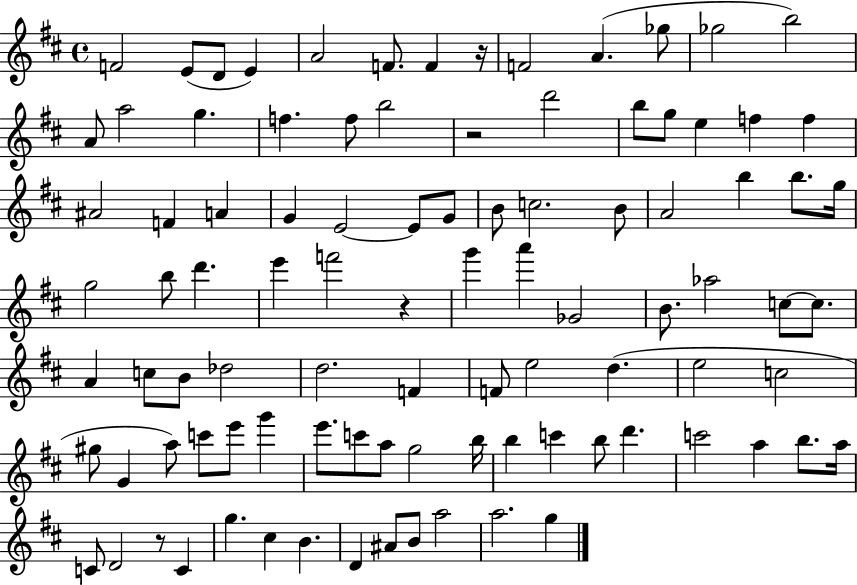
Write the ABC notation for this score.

X:1
T:
M:C
L:1/8
K:D
=F4 (E D E2) | A4 =F3/2 =F2 z/2 | =F4 (A3 _g | _g4 b4) |
A a4 g3 | =f3 =f b4 | z4 d'4 | b g e2 =f2 =f2 |
^A4 =F2 =A2 | G2 E4- E G | B =c6 B | A4 b2 b3/2 g/2 |
g4 b d'3 | e'2 =f'4 z2 | g'2 a'2 _G4 | B3/2 _a4 =c- =c3/2 |
A2 =c B _d4 | d6 =F2 | =F e4 (d3 | e4 =c4 |
^g =G2 a) =c' e' =g'2 | e'3/2 =c' a g4 b/2 | b2 =c'2 b d'3 | =c'4 a2 b3/2 a/2 |
=C D4 z =C2 | g3 c2 B3 | D2 ^A B =a4 | a6 g2 |]